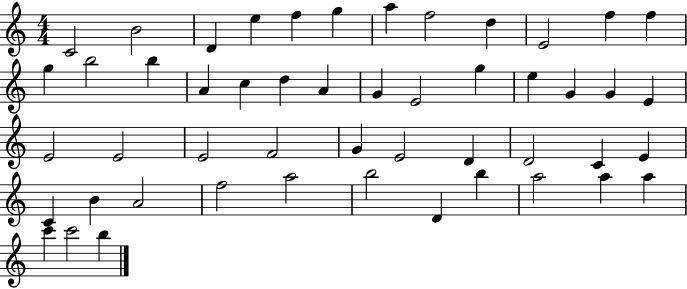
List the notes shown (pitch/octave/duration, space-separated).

C4/h B4/h D4/q E5/q F5/q G5/q A5/q F5/h D5/q E4/h F5/q F5/q G5/q B5/h B5/q A4/q C5/q D5/q A4/q G4/q E4/h G5/q E5/q G4/q G4/q E4/q E4/h E4/h E4/h F4/h G4/q E4/h D4/q D4/h C4/q E4/q C4/q B4/q A4/h F5/h A5/h B5/h D4/q B5/q A5/h A5/q A5/q C6/q C6/h B5/q